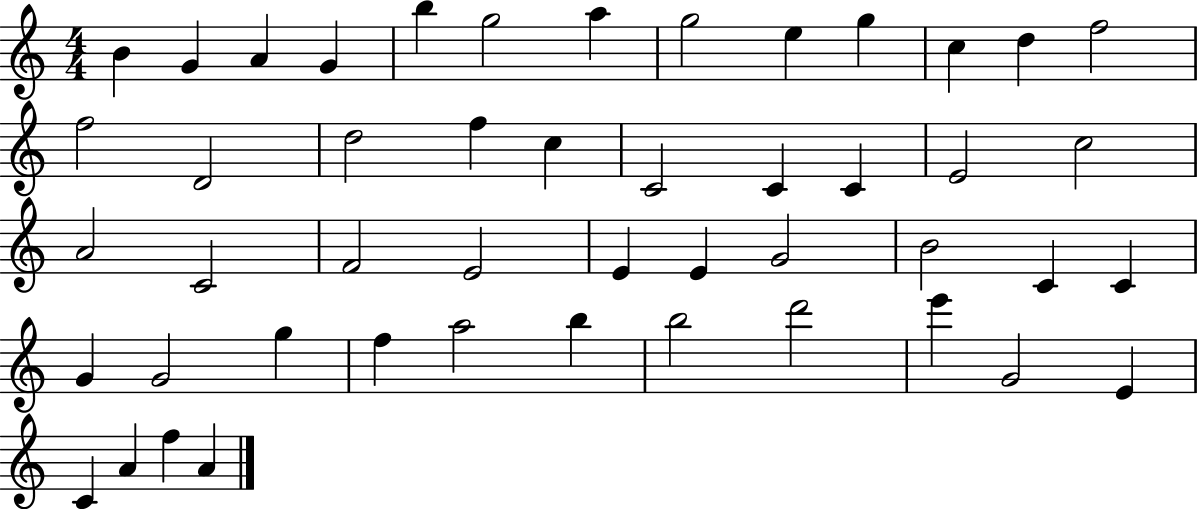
B4/q G4/q A4/q G4/q B5/q G5/h A5/q G5/h E5/q G5/q C5/q D5/q F5/h F5/h D4/h D5/h F5/q C5/q C4/h C4/q C4/q E4/h C5/h A4/h C4/h F4/h E4/h E4/q E4/q G4/h B4/h C4/q C4/q G4/q G4/h G5/q F5/q A5/h B5/q B5/h D6/h E6/q G4/h E4/q C4/q A4/q F5/q A4/q